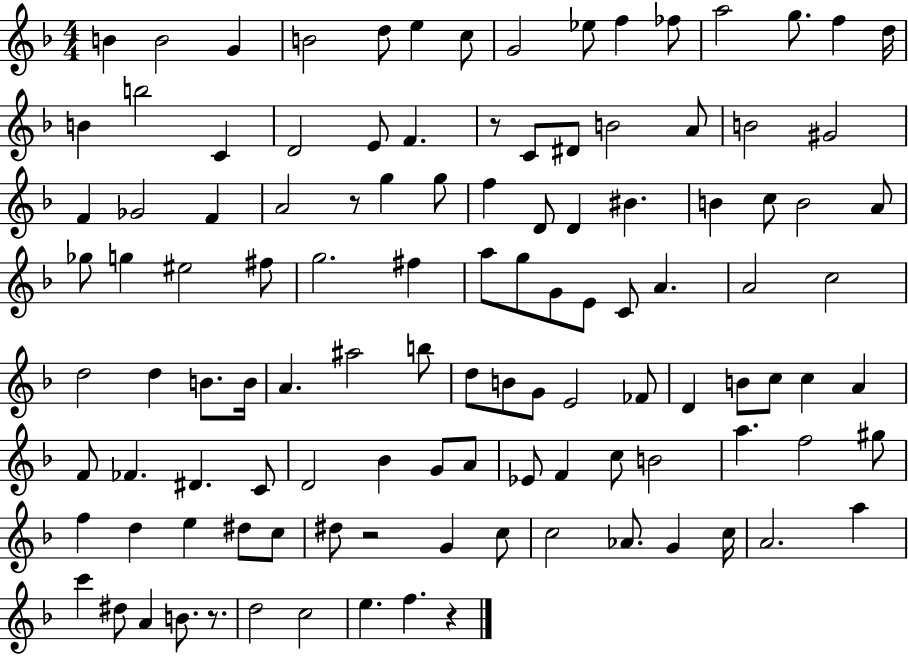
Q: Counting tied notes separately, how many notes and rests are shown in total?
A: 114